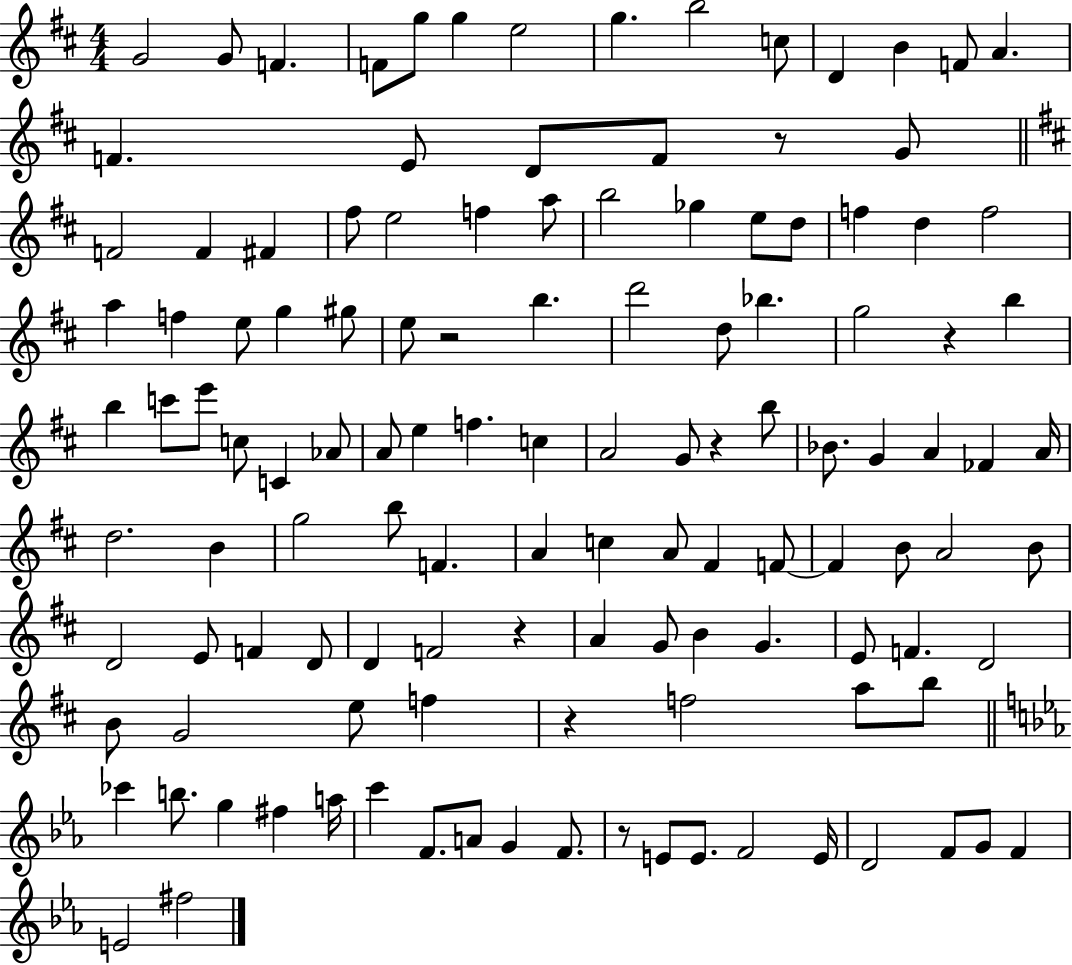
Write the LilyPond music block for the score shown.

{
  \clef treble
  \numericTimeSignature
  \time 4/4
  \key d \major
  g'2 g'8 f'4. | f'8 g''8 g''4 e''2 | g''4. b''2 c''8 | d'4 b'4 f'8 a'4. | \break f'4. e'8 d'8 f'8 r8 g'8 | \bar "||" \break \key b \minor f'2 f'4 fis'4 | fis''8 e''2 f''4 a''8 | b''2 ges''4 e''8 d''8 | f''4 d''4 f''2 | \break a''4 f''4 e''8 g''4 gis''8 | e''8 r2 b''4. | d'''2 d''8 bes''4. | g''2 r4 b''4 | \break b''4 c'''8 e'''8 c''8 c'4 aes'8 | a'8 e''4 f''4. c''4 | a'2 g'8 r4 b''8 | bes'8. g'4 a'4 fes'4 a'16 | \break d''2. b'4 | g''2 b''8 f'4. | a'4 c''4 a'8 fis'4 f'8~ | f'4 b'8 a'2 b'8 | \break d'2 e'8 f'4 d'8 | d'4 f'2 r4 | a'4 g'8 b'4 g'4. | e'8 f'4. d'2 | \break b'8 g'2 e''8 f''4 | r4 f''2 a''8 b''8 | \bar "||" \break \key ees \major ces'''4 b''8. g''4 fis''4 a''16 | c'''4 f'8. a'8 g'4 f'8. | r8 e'8 e'8. f'2 e'16 | d'2 f'8 g'8 f'4 | \break e'2 fis''2 | \bar "|."
}